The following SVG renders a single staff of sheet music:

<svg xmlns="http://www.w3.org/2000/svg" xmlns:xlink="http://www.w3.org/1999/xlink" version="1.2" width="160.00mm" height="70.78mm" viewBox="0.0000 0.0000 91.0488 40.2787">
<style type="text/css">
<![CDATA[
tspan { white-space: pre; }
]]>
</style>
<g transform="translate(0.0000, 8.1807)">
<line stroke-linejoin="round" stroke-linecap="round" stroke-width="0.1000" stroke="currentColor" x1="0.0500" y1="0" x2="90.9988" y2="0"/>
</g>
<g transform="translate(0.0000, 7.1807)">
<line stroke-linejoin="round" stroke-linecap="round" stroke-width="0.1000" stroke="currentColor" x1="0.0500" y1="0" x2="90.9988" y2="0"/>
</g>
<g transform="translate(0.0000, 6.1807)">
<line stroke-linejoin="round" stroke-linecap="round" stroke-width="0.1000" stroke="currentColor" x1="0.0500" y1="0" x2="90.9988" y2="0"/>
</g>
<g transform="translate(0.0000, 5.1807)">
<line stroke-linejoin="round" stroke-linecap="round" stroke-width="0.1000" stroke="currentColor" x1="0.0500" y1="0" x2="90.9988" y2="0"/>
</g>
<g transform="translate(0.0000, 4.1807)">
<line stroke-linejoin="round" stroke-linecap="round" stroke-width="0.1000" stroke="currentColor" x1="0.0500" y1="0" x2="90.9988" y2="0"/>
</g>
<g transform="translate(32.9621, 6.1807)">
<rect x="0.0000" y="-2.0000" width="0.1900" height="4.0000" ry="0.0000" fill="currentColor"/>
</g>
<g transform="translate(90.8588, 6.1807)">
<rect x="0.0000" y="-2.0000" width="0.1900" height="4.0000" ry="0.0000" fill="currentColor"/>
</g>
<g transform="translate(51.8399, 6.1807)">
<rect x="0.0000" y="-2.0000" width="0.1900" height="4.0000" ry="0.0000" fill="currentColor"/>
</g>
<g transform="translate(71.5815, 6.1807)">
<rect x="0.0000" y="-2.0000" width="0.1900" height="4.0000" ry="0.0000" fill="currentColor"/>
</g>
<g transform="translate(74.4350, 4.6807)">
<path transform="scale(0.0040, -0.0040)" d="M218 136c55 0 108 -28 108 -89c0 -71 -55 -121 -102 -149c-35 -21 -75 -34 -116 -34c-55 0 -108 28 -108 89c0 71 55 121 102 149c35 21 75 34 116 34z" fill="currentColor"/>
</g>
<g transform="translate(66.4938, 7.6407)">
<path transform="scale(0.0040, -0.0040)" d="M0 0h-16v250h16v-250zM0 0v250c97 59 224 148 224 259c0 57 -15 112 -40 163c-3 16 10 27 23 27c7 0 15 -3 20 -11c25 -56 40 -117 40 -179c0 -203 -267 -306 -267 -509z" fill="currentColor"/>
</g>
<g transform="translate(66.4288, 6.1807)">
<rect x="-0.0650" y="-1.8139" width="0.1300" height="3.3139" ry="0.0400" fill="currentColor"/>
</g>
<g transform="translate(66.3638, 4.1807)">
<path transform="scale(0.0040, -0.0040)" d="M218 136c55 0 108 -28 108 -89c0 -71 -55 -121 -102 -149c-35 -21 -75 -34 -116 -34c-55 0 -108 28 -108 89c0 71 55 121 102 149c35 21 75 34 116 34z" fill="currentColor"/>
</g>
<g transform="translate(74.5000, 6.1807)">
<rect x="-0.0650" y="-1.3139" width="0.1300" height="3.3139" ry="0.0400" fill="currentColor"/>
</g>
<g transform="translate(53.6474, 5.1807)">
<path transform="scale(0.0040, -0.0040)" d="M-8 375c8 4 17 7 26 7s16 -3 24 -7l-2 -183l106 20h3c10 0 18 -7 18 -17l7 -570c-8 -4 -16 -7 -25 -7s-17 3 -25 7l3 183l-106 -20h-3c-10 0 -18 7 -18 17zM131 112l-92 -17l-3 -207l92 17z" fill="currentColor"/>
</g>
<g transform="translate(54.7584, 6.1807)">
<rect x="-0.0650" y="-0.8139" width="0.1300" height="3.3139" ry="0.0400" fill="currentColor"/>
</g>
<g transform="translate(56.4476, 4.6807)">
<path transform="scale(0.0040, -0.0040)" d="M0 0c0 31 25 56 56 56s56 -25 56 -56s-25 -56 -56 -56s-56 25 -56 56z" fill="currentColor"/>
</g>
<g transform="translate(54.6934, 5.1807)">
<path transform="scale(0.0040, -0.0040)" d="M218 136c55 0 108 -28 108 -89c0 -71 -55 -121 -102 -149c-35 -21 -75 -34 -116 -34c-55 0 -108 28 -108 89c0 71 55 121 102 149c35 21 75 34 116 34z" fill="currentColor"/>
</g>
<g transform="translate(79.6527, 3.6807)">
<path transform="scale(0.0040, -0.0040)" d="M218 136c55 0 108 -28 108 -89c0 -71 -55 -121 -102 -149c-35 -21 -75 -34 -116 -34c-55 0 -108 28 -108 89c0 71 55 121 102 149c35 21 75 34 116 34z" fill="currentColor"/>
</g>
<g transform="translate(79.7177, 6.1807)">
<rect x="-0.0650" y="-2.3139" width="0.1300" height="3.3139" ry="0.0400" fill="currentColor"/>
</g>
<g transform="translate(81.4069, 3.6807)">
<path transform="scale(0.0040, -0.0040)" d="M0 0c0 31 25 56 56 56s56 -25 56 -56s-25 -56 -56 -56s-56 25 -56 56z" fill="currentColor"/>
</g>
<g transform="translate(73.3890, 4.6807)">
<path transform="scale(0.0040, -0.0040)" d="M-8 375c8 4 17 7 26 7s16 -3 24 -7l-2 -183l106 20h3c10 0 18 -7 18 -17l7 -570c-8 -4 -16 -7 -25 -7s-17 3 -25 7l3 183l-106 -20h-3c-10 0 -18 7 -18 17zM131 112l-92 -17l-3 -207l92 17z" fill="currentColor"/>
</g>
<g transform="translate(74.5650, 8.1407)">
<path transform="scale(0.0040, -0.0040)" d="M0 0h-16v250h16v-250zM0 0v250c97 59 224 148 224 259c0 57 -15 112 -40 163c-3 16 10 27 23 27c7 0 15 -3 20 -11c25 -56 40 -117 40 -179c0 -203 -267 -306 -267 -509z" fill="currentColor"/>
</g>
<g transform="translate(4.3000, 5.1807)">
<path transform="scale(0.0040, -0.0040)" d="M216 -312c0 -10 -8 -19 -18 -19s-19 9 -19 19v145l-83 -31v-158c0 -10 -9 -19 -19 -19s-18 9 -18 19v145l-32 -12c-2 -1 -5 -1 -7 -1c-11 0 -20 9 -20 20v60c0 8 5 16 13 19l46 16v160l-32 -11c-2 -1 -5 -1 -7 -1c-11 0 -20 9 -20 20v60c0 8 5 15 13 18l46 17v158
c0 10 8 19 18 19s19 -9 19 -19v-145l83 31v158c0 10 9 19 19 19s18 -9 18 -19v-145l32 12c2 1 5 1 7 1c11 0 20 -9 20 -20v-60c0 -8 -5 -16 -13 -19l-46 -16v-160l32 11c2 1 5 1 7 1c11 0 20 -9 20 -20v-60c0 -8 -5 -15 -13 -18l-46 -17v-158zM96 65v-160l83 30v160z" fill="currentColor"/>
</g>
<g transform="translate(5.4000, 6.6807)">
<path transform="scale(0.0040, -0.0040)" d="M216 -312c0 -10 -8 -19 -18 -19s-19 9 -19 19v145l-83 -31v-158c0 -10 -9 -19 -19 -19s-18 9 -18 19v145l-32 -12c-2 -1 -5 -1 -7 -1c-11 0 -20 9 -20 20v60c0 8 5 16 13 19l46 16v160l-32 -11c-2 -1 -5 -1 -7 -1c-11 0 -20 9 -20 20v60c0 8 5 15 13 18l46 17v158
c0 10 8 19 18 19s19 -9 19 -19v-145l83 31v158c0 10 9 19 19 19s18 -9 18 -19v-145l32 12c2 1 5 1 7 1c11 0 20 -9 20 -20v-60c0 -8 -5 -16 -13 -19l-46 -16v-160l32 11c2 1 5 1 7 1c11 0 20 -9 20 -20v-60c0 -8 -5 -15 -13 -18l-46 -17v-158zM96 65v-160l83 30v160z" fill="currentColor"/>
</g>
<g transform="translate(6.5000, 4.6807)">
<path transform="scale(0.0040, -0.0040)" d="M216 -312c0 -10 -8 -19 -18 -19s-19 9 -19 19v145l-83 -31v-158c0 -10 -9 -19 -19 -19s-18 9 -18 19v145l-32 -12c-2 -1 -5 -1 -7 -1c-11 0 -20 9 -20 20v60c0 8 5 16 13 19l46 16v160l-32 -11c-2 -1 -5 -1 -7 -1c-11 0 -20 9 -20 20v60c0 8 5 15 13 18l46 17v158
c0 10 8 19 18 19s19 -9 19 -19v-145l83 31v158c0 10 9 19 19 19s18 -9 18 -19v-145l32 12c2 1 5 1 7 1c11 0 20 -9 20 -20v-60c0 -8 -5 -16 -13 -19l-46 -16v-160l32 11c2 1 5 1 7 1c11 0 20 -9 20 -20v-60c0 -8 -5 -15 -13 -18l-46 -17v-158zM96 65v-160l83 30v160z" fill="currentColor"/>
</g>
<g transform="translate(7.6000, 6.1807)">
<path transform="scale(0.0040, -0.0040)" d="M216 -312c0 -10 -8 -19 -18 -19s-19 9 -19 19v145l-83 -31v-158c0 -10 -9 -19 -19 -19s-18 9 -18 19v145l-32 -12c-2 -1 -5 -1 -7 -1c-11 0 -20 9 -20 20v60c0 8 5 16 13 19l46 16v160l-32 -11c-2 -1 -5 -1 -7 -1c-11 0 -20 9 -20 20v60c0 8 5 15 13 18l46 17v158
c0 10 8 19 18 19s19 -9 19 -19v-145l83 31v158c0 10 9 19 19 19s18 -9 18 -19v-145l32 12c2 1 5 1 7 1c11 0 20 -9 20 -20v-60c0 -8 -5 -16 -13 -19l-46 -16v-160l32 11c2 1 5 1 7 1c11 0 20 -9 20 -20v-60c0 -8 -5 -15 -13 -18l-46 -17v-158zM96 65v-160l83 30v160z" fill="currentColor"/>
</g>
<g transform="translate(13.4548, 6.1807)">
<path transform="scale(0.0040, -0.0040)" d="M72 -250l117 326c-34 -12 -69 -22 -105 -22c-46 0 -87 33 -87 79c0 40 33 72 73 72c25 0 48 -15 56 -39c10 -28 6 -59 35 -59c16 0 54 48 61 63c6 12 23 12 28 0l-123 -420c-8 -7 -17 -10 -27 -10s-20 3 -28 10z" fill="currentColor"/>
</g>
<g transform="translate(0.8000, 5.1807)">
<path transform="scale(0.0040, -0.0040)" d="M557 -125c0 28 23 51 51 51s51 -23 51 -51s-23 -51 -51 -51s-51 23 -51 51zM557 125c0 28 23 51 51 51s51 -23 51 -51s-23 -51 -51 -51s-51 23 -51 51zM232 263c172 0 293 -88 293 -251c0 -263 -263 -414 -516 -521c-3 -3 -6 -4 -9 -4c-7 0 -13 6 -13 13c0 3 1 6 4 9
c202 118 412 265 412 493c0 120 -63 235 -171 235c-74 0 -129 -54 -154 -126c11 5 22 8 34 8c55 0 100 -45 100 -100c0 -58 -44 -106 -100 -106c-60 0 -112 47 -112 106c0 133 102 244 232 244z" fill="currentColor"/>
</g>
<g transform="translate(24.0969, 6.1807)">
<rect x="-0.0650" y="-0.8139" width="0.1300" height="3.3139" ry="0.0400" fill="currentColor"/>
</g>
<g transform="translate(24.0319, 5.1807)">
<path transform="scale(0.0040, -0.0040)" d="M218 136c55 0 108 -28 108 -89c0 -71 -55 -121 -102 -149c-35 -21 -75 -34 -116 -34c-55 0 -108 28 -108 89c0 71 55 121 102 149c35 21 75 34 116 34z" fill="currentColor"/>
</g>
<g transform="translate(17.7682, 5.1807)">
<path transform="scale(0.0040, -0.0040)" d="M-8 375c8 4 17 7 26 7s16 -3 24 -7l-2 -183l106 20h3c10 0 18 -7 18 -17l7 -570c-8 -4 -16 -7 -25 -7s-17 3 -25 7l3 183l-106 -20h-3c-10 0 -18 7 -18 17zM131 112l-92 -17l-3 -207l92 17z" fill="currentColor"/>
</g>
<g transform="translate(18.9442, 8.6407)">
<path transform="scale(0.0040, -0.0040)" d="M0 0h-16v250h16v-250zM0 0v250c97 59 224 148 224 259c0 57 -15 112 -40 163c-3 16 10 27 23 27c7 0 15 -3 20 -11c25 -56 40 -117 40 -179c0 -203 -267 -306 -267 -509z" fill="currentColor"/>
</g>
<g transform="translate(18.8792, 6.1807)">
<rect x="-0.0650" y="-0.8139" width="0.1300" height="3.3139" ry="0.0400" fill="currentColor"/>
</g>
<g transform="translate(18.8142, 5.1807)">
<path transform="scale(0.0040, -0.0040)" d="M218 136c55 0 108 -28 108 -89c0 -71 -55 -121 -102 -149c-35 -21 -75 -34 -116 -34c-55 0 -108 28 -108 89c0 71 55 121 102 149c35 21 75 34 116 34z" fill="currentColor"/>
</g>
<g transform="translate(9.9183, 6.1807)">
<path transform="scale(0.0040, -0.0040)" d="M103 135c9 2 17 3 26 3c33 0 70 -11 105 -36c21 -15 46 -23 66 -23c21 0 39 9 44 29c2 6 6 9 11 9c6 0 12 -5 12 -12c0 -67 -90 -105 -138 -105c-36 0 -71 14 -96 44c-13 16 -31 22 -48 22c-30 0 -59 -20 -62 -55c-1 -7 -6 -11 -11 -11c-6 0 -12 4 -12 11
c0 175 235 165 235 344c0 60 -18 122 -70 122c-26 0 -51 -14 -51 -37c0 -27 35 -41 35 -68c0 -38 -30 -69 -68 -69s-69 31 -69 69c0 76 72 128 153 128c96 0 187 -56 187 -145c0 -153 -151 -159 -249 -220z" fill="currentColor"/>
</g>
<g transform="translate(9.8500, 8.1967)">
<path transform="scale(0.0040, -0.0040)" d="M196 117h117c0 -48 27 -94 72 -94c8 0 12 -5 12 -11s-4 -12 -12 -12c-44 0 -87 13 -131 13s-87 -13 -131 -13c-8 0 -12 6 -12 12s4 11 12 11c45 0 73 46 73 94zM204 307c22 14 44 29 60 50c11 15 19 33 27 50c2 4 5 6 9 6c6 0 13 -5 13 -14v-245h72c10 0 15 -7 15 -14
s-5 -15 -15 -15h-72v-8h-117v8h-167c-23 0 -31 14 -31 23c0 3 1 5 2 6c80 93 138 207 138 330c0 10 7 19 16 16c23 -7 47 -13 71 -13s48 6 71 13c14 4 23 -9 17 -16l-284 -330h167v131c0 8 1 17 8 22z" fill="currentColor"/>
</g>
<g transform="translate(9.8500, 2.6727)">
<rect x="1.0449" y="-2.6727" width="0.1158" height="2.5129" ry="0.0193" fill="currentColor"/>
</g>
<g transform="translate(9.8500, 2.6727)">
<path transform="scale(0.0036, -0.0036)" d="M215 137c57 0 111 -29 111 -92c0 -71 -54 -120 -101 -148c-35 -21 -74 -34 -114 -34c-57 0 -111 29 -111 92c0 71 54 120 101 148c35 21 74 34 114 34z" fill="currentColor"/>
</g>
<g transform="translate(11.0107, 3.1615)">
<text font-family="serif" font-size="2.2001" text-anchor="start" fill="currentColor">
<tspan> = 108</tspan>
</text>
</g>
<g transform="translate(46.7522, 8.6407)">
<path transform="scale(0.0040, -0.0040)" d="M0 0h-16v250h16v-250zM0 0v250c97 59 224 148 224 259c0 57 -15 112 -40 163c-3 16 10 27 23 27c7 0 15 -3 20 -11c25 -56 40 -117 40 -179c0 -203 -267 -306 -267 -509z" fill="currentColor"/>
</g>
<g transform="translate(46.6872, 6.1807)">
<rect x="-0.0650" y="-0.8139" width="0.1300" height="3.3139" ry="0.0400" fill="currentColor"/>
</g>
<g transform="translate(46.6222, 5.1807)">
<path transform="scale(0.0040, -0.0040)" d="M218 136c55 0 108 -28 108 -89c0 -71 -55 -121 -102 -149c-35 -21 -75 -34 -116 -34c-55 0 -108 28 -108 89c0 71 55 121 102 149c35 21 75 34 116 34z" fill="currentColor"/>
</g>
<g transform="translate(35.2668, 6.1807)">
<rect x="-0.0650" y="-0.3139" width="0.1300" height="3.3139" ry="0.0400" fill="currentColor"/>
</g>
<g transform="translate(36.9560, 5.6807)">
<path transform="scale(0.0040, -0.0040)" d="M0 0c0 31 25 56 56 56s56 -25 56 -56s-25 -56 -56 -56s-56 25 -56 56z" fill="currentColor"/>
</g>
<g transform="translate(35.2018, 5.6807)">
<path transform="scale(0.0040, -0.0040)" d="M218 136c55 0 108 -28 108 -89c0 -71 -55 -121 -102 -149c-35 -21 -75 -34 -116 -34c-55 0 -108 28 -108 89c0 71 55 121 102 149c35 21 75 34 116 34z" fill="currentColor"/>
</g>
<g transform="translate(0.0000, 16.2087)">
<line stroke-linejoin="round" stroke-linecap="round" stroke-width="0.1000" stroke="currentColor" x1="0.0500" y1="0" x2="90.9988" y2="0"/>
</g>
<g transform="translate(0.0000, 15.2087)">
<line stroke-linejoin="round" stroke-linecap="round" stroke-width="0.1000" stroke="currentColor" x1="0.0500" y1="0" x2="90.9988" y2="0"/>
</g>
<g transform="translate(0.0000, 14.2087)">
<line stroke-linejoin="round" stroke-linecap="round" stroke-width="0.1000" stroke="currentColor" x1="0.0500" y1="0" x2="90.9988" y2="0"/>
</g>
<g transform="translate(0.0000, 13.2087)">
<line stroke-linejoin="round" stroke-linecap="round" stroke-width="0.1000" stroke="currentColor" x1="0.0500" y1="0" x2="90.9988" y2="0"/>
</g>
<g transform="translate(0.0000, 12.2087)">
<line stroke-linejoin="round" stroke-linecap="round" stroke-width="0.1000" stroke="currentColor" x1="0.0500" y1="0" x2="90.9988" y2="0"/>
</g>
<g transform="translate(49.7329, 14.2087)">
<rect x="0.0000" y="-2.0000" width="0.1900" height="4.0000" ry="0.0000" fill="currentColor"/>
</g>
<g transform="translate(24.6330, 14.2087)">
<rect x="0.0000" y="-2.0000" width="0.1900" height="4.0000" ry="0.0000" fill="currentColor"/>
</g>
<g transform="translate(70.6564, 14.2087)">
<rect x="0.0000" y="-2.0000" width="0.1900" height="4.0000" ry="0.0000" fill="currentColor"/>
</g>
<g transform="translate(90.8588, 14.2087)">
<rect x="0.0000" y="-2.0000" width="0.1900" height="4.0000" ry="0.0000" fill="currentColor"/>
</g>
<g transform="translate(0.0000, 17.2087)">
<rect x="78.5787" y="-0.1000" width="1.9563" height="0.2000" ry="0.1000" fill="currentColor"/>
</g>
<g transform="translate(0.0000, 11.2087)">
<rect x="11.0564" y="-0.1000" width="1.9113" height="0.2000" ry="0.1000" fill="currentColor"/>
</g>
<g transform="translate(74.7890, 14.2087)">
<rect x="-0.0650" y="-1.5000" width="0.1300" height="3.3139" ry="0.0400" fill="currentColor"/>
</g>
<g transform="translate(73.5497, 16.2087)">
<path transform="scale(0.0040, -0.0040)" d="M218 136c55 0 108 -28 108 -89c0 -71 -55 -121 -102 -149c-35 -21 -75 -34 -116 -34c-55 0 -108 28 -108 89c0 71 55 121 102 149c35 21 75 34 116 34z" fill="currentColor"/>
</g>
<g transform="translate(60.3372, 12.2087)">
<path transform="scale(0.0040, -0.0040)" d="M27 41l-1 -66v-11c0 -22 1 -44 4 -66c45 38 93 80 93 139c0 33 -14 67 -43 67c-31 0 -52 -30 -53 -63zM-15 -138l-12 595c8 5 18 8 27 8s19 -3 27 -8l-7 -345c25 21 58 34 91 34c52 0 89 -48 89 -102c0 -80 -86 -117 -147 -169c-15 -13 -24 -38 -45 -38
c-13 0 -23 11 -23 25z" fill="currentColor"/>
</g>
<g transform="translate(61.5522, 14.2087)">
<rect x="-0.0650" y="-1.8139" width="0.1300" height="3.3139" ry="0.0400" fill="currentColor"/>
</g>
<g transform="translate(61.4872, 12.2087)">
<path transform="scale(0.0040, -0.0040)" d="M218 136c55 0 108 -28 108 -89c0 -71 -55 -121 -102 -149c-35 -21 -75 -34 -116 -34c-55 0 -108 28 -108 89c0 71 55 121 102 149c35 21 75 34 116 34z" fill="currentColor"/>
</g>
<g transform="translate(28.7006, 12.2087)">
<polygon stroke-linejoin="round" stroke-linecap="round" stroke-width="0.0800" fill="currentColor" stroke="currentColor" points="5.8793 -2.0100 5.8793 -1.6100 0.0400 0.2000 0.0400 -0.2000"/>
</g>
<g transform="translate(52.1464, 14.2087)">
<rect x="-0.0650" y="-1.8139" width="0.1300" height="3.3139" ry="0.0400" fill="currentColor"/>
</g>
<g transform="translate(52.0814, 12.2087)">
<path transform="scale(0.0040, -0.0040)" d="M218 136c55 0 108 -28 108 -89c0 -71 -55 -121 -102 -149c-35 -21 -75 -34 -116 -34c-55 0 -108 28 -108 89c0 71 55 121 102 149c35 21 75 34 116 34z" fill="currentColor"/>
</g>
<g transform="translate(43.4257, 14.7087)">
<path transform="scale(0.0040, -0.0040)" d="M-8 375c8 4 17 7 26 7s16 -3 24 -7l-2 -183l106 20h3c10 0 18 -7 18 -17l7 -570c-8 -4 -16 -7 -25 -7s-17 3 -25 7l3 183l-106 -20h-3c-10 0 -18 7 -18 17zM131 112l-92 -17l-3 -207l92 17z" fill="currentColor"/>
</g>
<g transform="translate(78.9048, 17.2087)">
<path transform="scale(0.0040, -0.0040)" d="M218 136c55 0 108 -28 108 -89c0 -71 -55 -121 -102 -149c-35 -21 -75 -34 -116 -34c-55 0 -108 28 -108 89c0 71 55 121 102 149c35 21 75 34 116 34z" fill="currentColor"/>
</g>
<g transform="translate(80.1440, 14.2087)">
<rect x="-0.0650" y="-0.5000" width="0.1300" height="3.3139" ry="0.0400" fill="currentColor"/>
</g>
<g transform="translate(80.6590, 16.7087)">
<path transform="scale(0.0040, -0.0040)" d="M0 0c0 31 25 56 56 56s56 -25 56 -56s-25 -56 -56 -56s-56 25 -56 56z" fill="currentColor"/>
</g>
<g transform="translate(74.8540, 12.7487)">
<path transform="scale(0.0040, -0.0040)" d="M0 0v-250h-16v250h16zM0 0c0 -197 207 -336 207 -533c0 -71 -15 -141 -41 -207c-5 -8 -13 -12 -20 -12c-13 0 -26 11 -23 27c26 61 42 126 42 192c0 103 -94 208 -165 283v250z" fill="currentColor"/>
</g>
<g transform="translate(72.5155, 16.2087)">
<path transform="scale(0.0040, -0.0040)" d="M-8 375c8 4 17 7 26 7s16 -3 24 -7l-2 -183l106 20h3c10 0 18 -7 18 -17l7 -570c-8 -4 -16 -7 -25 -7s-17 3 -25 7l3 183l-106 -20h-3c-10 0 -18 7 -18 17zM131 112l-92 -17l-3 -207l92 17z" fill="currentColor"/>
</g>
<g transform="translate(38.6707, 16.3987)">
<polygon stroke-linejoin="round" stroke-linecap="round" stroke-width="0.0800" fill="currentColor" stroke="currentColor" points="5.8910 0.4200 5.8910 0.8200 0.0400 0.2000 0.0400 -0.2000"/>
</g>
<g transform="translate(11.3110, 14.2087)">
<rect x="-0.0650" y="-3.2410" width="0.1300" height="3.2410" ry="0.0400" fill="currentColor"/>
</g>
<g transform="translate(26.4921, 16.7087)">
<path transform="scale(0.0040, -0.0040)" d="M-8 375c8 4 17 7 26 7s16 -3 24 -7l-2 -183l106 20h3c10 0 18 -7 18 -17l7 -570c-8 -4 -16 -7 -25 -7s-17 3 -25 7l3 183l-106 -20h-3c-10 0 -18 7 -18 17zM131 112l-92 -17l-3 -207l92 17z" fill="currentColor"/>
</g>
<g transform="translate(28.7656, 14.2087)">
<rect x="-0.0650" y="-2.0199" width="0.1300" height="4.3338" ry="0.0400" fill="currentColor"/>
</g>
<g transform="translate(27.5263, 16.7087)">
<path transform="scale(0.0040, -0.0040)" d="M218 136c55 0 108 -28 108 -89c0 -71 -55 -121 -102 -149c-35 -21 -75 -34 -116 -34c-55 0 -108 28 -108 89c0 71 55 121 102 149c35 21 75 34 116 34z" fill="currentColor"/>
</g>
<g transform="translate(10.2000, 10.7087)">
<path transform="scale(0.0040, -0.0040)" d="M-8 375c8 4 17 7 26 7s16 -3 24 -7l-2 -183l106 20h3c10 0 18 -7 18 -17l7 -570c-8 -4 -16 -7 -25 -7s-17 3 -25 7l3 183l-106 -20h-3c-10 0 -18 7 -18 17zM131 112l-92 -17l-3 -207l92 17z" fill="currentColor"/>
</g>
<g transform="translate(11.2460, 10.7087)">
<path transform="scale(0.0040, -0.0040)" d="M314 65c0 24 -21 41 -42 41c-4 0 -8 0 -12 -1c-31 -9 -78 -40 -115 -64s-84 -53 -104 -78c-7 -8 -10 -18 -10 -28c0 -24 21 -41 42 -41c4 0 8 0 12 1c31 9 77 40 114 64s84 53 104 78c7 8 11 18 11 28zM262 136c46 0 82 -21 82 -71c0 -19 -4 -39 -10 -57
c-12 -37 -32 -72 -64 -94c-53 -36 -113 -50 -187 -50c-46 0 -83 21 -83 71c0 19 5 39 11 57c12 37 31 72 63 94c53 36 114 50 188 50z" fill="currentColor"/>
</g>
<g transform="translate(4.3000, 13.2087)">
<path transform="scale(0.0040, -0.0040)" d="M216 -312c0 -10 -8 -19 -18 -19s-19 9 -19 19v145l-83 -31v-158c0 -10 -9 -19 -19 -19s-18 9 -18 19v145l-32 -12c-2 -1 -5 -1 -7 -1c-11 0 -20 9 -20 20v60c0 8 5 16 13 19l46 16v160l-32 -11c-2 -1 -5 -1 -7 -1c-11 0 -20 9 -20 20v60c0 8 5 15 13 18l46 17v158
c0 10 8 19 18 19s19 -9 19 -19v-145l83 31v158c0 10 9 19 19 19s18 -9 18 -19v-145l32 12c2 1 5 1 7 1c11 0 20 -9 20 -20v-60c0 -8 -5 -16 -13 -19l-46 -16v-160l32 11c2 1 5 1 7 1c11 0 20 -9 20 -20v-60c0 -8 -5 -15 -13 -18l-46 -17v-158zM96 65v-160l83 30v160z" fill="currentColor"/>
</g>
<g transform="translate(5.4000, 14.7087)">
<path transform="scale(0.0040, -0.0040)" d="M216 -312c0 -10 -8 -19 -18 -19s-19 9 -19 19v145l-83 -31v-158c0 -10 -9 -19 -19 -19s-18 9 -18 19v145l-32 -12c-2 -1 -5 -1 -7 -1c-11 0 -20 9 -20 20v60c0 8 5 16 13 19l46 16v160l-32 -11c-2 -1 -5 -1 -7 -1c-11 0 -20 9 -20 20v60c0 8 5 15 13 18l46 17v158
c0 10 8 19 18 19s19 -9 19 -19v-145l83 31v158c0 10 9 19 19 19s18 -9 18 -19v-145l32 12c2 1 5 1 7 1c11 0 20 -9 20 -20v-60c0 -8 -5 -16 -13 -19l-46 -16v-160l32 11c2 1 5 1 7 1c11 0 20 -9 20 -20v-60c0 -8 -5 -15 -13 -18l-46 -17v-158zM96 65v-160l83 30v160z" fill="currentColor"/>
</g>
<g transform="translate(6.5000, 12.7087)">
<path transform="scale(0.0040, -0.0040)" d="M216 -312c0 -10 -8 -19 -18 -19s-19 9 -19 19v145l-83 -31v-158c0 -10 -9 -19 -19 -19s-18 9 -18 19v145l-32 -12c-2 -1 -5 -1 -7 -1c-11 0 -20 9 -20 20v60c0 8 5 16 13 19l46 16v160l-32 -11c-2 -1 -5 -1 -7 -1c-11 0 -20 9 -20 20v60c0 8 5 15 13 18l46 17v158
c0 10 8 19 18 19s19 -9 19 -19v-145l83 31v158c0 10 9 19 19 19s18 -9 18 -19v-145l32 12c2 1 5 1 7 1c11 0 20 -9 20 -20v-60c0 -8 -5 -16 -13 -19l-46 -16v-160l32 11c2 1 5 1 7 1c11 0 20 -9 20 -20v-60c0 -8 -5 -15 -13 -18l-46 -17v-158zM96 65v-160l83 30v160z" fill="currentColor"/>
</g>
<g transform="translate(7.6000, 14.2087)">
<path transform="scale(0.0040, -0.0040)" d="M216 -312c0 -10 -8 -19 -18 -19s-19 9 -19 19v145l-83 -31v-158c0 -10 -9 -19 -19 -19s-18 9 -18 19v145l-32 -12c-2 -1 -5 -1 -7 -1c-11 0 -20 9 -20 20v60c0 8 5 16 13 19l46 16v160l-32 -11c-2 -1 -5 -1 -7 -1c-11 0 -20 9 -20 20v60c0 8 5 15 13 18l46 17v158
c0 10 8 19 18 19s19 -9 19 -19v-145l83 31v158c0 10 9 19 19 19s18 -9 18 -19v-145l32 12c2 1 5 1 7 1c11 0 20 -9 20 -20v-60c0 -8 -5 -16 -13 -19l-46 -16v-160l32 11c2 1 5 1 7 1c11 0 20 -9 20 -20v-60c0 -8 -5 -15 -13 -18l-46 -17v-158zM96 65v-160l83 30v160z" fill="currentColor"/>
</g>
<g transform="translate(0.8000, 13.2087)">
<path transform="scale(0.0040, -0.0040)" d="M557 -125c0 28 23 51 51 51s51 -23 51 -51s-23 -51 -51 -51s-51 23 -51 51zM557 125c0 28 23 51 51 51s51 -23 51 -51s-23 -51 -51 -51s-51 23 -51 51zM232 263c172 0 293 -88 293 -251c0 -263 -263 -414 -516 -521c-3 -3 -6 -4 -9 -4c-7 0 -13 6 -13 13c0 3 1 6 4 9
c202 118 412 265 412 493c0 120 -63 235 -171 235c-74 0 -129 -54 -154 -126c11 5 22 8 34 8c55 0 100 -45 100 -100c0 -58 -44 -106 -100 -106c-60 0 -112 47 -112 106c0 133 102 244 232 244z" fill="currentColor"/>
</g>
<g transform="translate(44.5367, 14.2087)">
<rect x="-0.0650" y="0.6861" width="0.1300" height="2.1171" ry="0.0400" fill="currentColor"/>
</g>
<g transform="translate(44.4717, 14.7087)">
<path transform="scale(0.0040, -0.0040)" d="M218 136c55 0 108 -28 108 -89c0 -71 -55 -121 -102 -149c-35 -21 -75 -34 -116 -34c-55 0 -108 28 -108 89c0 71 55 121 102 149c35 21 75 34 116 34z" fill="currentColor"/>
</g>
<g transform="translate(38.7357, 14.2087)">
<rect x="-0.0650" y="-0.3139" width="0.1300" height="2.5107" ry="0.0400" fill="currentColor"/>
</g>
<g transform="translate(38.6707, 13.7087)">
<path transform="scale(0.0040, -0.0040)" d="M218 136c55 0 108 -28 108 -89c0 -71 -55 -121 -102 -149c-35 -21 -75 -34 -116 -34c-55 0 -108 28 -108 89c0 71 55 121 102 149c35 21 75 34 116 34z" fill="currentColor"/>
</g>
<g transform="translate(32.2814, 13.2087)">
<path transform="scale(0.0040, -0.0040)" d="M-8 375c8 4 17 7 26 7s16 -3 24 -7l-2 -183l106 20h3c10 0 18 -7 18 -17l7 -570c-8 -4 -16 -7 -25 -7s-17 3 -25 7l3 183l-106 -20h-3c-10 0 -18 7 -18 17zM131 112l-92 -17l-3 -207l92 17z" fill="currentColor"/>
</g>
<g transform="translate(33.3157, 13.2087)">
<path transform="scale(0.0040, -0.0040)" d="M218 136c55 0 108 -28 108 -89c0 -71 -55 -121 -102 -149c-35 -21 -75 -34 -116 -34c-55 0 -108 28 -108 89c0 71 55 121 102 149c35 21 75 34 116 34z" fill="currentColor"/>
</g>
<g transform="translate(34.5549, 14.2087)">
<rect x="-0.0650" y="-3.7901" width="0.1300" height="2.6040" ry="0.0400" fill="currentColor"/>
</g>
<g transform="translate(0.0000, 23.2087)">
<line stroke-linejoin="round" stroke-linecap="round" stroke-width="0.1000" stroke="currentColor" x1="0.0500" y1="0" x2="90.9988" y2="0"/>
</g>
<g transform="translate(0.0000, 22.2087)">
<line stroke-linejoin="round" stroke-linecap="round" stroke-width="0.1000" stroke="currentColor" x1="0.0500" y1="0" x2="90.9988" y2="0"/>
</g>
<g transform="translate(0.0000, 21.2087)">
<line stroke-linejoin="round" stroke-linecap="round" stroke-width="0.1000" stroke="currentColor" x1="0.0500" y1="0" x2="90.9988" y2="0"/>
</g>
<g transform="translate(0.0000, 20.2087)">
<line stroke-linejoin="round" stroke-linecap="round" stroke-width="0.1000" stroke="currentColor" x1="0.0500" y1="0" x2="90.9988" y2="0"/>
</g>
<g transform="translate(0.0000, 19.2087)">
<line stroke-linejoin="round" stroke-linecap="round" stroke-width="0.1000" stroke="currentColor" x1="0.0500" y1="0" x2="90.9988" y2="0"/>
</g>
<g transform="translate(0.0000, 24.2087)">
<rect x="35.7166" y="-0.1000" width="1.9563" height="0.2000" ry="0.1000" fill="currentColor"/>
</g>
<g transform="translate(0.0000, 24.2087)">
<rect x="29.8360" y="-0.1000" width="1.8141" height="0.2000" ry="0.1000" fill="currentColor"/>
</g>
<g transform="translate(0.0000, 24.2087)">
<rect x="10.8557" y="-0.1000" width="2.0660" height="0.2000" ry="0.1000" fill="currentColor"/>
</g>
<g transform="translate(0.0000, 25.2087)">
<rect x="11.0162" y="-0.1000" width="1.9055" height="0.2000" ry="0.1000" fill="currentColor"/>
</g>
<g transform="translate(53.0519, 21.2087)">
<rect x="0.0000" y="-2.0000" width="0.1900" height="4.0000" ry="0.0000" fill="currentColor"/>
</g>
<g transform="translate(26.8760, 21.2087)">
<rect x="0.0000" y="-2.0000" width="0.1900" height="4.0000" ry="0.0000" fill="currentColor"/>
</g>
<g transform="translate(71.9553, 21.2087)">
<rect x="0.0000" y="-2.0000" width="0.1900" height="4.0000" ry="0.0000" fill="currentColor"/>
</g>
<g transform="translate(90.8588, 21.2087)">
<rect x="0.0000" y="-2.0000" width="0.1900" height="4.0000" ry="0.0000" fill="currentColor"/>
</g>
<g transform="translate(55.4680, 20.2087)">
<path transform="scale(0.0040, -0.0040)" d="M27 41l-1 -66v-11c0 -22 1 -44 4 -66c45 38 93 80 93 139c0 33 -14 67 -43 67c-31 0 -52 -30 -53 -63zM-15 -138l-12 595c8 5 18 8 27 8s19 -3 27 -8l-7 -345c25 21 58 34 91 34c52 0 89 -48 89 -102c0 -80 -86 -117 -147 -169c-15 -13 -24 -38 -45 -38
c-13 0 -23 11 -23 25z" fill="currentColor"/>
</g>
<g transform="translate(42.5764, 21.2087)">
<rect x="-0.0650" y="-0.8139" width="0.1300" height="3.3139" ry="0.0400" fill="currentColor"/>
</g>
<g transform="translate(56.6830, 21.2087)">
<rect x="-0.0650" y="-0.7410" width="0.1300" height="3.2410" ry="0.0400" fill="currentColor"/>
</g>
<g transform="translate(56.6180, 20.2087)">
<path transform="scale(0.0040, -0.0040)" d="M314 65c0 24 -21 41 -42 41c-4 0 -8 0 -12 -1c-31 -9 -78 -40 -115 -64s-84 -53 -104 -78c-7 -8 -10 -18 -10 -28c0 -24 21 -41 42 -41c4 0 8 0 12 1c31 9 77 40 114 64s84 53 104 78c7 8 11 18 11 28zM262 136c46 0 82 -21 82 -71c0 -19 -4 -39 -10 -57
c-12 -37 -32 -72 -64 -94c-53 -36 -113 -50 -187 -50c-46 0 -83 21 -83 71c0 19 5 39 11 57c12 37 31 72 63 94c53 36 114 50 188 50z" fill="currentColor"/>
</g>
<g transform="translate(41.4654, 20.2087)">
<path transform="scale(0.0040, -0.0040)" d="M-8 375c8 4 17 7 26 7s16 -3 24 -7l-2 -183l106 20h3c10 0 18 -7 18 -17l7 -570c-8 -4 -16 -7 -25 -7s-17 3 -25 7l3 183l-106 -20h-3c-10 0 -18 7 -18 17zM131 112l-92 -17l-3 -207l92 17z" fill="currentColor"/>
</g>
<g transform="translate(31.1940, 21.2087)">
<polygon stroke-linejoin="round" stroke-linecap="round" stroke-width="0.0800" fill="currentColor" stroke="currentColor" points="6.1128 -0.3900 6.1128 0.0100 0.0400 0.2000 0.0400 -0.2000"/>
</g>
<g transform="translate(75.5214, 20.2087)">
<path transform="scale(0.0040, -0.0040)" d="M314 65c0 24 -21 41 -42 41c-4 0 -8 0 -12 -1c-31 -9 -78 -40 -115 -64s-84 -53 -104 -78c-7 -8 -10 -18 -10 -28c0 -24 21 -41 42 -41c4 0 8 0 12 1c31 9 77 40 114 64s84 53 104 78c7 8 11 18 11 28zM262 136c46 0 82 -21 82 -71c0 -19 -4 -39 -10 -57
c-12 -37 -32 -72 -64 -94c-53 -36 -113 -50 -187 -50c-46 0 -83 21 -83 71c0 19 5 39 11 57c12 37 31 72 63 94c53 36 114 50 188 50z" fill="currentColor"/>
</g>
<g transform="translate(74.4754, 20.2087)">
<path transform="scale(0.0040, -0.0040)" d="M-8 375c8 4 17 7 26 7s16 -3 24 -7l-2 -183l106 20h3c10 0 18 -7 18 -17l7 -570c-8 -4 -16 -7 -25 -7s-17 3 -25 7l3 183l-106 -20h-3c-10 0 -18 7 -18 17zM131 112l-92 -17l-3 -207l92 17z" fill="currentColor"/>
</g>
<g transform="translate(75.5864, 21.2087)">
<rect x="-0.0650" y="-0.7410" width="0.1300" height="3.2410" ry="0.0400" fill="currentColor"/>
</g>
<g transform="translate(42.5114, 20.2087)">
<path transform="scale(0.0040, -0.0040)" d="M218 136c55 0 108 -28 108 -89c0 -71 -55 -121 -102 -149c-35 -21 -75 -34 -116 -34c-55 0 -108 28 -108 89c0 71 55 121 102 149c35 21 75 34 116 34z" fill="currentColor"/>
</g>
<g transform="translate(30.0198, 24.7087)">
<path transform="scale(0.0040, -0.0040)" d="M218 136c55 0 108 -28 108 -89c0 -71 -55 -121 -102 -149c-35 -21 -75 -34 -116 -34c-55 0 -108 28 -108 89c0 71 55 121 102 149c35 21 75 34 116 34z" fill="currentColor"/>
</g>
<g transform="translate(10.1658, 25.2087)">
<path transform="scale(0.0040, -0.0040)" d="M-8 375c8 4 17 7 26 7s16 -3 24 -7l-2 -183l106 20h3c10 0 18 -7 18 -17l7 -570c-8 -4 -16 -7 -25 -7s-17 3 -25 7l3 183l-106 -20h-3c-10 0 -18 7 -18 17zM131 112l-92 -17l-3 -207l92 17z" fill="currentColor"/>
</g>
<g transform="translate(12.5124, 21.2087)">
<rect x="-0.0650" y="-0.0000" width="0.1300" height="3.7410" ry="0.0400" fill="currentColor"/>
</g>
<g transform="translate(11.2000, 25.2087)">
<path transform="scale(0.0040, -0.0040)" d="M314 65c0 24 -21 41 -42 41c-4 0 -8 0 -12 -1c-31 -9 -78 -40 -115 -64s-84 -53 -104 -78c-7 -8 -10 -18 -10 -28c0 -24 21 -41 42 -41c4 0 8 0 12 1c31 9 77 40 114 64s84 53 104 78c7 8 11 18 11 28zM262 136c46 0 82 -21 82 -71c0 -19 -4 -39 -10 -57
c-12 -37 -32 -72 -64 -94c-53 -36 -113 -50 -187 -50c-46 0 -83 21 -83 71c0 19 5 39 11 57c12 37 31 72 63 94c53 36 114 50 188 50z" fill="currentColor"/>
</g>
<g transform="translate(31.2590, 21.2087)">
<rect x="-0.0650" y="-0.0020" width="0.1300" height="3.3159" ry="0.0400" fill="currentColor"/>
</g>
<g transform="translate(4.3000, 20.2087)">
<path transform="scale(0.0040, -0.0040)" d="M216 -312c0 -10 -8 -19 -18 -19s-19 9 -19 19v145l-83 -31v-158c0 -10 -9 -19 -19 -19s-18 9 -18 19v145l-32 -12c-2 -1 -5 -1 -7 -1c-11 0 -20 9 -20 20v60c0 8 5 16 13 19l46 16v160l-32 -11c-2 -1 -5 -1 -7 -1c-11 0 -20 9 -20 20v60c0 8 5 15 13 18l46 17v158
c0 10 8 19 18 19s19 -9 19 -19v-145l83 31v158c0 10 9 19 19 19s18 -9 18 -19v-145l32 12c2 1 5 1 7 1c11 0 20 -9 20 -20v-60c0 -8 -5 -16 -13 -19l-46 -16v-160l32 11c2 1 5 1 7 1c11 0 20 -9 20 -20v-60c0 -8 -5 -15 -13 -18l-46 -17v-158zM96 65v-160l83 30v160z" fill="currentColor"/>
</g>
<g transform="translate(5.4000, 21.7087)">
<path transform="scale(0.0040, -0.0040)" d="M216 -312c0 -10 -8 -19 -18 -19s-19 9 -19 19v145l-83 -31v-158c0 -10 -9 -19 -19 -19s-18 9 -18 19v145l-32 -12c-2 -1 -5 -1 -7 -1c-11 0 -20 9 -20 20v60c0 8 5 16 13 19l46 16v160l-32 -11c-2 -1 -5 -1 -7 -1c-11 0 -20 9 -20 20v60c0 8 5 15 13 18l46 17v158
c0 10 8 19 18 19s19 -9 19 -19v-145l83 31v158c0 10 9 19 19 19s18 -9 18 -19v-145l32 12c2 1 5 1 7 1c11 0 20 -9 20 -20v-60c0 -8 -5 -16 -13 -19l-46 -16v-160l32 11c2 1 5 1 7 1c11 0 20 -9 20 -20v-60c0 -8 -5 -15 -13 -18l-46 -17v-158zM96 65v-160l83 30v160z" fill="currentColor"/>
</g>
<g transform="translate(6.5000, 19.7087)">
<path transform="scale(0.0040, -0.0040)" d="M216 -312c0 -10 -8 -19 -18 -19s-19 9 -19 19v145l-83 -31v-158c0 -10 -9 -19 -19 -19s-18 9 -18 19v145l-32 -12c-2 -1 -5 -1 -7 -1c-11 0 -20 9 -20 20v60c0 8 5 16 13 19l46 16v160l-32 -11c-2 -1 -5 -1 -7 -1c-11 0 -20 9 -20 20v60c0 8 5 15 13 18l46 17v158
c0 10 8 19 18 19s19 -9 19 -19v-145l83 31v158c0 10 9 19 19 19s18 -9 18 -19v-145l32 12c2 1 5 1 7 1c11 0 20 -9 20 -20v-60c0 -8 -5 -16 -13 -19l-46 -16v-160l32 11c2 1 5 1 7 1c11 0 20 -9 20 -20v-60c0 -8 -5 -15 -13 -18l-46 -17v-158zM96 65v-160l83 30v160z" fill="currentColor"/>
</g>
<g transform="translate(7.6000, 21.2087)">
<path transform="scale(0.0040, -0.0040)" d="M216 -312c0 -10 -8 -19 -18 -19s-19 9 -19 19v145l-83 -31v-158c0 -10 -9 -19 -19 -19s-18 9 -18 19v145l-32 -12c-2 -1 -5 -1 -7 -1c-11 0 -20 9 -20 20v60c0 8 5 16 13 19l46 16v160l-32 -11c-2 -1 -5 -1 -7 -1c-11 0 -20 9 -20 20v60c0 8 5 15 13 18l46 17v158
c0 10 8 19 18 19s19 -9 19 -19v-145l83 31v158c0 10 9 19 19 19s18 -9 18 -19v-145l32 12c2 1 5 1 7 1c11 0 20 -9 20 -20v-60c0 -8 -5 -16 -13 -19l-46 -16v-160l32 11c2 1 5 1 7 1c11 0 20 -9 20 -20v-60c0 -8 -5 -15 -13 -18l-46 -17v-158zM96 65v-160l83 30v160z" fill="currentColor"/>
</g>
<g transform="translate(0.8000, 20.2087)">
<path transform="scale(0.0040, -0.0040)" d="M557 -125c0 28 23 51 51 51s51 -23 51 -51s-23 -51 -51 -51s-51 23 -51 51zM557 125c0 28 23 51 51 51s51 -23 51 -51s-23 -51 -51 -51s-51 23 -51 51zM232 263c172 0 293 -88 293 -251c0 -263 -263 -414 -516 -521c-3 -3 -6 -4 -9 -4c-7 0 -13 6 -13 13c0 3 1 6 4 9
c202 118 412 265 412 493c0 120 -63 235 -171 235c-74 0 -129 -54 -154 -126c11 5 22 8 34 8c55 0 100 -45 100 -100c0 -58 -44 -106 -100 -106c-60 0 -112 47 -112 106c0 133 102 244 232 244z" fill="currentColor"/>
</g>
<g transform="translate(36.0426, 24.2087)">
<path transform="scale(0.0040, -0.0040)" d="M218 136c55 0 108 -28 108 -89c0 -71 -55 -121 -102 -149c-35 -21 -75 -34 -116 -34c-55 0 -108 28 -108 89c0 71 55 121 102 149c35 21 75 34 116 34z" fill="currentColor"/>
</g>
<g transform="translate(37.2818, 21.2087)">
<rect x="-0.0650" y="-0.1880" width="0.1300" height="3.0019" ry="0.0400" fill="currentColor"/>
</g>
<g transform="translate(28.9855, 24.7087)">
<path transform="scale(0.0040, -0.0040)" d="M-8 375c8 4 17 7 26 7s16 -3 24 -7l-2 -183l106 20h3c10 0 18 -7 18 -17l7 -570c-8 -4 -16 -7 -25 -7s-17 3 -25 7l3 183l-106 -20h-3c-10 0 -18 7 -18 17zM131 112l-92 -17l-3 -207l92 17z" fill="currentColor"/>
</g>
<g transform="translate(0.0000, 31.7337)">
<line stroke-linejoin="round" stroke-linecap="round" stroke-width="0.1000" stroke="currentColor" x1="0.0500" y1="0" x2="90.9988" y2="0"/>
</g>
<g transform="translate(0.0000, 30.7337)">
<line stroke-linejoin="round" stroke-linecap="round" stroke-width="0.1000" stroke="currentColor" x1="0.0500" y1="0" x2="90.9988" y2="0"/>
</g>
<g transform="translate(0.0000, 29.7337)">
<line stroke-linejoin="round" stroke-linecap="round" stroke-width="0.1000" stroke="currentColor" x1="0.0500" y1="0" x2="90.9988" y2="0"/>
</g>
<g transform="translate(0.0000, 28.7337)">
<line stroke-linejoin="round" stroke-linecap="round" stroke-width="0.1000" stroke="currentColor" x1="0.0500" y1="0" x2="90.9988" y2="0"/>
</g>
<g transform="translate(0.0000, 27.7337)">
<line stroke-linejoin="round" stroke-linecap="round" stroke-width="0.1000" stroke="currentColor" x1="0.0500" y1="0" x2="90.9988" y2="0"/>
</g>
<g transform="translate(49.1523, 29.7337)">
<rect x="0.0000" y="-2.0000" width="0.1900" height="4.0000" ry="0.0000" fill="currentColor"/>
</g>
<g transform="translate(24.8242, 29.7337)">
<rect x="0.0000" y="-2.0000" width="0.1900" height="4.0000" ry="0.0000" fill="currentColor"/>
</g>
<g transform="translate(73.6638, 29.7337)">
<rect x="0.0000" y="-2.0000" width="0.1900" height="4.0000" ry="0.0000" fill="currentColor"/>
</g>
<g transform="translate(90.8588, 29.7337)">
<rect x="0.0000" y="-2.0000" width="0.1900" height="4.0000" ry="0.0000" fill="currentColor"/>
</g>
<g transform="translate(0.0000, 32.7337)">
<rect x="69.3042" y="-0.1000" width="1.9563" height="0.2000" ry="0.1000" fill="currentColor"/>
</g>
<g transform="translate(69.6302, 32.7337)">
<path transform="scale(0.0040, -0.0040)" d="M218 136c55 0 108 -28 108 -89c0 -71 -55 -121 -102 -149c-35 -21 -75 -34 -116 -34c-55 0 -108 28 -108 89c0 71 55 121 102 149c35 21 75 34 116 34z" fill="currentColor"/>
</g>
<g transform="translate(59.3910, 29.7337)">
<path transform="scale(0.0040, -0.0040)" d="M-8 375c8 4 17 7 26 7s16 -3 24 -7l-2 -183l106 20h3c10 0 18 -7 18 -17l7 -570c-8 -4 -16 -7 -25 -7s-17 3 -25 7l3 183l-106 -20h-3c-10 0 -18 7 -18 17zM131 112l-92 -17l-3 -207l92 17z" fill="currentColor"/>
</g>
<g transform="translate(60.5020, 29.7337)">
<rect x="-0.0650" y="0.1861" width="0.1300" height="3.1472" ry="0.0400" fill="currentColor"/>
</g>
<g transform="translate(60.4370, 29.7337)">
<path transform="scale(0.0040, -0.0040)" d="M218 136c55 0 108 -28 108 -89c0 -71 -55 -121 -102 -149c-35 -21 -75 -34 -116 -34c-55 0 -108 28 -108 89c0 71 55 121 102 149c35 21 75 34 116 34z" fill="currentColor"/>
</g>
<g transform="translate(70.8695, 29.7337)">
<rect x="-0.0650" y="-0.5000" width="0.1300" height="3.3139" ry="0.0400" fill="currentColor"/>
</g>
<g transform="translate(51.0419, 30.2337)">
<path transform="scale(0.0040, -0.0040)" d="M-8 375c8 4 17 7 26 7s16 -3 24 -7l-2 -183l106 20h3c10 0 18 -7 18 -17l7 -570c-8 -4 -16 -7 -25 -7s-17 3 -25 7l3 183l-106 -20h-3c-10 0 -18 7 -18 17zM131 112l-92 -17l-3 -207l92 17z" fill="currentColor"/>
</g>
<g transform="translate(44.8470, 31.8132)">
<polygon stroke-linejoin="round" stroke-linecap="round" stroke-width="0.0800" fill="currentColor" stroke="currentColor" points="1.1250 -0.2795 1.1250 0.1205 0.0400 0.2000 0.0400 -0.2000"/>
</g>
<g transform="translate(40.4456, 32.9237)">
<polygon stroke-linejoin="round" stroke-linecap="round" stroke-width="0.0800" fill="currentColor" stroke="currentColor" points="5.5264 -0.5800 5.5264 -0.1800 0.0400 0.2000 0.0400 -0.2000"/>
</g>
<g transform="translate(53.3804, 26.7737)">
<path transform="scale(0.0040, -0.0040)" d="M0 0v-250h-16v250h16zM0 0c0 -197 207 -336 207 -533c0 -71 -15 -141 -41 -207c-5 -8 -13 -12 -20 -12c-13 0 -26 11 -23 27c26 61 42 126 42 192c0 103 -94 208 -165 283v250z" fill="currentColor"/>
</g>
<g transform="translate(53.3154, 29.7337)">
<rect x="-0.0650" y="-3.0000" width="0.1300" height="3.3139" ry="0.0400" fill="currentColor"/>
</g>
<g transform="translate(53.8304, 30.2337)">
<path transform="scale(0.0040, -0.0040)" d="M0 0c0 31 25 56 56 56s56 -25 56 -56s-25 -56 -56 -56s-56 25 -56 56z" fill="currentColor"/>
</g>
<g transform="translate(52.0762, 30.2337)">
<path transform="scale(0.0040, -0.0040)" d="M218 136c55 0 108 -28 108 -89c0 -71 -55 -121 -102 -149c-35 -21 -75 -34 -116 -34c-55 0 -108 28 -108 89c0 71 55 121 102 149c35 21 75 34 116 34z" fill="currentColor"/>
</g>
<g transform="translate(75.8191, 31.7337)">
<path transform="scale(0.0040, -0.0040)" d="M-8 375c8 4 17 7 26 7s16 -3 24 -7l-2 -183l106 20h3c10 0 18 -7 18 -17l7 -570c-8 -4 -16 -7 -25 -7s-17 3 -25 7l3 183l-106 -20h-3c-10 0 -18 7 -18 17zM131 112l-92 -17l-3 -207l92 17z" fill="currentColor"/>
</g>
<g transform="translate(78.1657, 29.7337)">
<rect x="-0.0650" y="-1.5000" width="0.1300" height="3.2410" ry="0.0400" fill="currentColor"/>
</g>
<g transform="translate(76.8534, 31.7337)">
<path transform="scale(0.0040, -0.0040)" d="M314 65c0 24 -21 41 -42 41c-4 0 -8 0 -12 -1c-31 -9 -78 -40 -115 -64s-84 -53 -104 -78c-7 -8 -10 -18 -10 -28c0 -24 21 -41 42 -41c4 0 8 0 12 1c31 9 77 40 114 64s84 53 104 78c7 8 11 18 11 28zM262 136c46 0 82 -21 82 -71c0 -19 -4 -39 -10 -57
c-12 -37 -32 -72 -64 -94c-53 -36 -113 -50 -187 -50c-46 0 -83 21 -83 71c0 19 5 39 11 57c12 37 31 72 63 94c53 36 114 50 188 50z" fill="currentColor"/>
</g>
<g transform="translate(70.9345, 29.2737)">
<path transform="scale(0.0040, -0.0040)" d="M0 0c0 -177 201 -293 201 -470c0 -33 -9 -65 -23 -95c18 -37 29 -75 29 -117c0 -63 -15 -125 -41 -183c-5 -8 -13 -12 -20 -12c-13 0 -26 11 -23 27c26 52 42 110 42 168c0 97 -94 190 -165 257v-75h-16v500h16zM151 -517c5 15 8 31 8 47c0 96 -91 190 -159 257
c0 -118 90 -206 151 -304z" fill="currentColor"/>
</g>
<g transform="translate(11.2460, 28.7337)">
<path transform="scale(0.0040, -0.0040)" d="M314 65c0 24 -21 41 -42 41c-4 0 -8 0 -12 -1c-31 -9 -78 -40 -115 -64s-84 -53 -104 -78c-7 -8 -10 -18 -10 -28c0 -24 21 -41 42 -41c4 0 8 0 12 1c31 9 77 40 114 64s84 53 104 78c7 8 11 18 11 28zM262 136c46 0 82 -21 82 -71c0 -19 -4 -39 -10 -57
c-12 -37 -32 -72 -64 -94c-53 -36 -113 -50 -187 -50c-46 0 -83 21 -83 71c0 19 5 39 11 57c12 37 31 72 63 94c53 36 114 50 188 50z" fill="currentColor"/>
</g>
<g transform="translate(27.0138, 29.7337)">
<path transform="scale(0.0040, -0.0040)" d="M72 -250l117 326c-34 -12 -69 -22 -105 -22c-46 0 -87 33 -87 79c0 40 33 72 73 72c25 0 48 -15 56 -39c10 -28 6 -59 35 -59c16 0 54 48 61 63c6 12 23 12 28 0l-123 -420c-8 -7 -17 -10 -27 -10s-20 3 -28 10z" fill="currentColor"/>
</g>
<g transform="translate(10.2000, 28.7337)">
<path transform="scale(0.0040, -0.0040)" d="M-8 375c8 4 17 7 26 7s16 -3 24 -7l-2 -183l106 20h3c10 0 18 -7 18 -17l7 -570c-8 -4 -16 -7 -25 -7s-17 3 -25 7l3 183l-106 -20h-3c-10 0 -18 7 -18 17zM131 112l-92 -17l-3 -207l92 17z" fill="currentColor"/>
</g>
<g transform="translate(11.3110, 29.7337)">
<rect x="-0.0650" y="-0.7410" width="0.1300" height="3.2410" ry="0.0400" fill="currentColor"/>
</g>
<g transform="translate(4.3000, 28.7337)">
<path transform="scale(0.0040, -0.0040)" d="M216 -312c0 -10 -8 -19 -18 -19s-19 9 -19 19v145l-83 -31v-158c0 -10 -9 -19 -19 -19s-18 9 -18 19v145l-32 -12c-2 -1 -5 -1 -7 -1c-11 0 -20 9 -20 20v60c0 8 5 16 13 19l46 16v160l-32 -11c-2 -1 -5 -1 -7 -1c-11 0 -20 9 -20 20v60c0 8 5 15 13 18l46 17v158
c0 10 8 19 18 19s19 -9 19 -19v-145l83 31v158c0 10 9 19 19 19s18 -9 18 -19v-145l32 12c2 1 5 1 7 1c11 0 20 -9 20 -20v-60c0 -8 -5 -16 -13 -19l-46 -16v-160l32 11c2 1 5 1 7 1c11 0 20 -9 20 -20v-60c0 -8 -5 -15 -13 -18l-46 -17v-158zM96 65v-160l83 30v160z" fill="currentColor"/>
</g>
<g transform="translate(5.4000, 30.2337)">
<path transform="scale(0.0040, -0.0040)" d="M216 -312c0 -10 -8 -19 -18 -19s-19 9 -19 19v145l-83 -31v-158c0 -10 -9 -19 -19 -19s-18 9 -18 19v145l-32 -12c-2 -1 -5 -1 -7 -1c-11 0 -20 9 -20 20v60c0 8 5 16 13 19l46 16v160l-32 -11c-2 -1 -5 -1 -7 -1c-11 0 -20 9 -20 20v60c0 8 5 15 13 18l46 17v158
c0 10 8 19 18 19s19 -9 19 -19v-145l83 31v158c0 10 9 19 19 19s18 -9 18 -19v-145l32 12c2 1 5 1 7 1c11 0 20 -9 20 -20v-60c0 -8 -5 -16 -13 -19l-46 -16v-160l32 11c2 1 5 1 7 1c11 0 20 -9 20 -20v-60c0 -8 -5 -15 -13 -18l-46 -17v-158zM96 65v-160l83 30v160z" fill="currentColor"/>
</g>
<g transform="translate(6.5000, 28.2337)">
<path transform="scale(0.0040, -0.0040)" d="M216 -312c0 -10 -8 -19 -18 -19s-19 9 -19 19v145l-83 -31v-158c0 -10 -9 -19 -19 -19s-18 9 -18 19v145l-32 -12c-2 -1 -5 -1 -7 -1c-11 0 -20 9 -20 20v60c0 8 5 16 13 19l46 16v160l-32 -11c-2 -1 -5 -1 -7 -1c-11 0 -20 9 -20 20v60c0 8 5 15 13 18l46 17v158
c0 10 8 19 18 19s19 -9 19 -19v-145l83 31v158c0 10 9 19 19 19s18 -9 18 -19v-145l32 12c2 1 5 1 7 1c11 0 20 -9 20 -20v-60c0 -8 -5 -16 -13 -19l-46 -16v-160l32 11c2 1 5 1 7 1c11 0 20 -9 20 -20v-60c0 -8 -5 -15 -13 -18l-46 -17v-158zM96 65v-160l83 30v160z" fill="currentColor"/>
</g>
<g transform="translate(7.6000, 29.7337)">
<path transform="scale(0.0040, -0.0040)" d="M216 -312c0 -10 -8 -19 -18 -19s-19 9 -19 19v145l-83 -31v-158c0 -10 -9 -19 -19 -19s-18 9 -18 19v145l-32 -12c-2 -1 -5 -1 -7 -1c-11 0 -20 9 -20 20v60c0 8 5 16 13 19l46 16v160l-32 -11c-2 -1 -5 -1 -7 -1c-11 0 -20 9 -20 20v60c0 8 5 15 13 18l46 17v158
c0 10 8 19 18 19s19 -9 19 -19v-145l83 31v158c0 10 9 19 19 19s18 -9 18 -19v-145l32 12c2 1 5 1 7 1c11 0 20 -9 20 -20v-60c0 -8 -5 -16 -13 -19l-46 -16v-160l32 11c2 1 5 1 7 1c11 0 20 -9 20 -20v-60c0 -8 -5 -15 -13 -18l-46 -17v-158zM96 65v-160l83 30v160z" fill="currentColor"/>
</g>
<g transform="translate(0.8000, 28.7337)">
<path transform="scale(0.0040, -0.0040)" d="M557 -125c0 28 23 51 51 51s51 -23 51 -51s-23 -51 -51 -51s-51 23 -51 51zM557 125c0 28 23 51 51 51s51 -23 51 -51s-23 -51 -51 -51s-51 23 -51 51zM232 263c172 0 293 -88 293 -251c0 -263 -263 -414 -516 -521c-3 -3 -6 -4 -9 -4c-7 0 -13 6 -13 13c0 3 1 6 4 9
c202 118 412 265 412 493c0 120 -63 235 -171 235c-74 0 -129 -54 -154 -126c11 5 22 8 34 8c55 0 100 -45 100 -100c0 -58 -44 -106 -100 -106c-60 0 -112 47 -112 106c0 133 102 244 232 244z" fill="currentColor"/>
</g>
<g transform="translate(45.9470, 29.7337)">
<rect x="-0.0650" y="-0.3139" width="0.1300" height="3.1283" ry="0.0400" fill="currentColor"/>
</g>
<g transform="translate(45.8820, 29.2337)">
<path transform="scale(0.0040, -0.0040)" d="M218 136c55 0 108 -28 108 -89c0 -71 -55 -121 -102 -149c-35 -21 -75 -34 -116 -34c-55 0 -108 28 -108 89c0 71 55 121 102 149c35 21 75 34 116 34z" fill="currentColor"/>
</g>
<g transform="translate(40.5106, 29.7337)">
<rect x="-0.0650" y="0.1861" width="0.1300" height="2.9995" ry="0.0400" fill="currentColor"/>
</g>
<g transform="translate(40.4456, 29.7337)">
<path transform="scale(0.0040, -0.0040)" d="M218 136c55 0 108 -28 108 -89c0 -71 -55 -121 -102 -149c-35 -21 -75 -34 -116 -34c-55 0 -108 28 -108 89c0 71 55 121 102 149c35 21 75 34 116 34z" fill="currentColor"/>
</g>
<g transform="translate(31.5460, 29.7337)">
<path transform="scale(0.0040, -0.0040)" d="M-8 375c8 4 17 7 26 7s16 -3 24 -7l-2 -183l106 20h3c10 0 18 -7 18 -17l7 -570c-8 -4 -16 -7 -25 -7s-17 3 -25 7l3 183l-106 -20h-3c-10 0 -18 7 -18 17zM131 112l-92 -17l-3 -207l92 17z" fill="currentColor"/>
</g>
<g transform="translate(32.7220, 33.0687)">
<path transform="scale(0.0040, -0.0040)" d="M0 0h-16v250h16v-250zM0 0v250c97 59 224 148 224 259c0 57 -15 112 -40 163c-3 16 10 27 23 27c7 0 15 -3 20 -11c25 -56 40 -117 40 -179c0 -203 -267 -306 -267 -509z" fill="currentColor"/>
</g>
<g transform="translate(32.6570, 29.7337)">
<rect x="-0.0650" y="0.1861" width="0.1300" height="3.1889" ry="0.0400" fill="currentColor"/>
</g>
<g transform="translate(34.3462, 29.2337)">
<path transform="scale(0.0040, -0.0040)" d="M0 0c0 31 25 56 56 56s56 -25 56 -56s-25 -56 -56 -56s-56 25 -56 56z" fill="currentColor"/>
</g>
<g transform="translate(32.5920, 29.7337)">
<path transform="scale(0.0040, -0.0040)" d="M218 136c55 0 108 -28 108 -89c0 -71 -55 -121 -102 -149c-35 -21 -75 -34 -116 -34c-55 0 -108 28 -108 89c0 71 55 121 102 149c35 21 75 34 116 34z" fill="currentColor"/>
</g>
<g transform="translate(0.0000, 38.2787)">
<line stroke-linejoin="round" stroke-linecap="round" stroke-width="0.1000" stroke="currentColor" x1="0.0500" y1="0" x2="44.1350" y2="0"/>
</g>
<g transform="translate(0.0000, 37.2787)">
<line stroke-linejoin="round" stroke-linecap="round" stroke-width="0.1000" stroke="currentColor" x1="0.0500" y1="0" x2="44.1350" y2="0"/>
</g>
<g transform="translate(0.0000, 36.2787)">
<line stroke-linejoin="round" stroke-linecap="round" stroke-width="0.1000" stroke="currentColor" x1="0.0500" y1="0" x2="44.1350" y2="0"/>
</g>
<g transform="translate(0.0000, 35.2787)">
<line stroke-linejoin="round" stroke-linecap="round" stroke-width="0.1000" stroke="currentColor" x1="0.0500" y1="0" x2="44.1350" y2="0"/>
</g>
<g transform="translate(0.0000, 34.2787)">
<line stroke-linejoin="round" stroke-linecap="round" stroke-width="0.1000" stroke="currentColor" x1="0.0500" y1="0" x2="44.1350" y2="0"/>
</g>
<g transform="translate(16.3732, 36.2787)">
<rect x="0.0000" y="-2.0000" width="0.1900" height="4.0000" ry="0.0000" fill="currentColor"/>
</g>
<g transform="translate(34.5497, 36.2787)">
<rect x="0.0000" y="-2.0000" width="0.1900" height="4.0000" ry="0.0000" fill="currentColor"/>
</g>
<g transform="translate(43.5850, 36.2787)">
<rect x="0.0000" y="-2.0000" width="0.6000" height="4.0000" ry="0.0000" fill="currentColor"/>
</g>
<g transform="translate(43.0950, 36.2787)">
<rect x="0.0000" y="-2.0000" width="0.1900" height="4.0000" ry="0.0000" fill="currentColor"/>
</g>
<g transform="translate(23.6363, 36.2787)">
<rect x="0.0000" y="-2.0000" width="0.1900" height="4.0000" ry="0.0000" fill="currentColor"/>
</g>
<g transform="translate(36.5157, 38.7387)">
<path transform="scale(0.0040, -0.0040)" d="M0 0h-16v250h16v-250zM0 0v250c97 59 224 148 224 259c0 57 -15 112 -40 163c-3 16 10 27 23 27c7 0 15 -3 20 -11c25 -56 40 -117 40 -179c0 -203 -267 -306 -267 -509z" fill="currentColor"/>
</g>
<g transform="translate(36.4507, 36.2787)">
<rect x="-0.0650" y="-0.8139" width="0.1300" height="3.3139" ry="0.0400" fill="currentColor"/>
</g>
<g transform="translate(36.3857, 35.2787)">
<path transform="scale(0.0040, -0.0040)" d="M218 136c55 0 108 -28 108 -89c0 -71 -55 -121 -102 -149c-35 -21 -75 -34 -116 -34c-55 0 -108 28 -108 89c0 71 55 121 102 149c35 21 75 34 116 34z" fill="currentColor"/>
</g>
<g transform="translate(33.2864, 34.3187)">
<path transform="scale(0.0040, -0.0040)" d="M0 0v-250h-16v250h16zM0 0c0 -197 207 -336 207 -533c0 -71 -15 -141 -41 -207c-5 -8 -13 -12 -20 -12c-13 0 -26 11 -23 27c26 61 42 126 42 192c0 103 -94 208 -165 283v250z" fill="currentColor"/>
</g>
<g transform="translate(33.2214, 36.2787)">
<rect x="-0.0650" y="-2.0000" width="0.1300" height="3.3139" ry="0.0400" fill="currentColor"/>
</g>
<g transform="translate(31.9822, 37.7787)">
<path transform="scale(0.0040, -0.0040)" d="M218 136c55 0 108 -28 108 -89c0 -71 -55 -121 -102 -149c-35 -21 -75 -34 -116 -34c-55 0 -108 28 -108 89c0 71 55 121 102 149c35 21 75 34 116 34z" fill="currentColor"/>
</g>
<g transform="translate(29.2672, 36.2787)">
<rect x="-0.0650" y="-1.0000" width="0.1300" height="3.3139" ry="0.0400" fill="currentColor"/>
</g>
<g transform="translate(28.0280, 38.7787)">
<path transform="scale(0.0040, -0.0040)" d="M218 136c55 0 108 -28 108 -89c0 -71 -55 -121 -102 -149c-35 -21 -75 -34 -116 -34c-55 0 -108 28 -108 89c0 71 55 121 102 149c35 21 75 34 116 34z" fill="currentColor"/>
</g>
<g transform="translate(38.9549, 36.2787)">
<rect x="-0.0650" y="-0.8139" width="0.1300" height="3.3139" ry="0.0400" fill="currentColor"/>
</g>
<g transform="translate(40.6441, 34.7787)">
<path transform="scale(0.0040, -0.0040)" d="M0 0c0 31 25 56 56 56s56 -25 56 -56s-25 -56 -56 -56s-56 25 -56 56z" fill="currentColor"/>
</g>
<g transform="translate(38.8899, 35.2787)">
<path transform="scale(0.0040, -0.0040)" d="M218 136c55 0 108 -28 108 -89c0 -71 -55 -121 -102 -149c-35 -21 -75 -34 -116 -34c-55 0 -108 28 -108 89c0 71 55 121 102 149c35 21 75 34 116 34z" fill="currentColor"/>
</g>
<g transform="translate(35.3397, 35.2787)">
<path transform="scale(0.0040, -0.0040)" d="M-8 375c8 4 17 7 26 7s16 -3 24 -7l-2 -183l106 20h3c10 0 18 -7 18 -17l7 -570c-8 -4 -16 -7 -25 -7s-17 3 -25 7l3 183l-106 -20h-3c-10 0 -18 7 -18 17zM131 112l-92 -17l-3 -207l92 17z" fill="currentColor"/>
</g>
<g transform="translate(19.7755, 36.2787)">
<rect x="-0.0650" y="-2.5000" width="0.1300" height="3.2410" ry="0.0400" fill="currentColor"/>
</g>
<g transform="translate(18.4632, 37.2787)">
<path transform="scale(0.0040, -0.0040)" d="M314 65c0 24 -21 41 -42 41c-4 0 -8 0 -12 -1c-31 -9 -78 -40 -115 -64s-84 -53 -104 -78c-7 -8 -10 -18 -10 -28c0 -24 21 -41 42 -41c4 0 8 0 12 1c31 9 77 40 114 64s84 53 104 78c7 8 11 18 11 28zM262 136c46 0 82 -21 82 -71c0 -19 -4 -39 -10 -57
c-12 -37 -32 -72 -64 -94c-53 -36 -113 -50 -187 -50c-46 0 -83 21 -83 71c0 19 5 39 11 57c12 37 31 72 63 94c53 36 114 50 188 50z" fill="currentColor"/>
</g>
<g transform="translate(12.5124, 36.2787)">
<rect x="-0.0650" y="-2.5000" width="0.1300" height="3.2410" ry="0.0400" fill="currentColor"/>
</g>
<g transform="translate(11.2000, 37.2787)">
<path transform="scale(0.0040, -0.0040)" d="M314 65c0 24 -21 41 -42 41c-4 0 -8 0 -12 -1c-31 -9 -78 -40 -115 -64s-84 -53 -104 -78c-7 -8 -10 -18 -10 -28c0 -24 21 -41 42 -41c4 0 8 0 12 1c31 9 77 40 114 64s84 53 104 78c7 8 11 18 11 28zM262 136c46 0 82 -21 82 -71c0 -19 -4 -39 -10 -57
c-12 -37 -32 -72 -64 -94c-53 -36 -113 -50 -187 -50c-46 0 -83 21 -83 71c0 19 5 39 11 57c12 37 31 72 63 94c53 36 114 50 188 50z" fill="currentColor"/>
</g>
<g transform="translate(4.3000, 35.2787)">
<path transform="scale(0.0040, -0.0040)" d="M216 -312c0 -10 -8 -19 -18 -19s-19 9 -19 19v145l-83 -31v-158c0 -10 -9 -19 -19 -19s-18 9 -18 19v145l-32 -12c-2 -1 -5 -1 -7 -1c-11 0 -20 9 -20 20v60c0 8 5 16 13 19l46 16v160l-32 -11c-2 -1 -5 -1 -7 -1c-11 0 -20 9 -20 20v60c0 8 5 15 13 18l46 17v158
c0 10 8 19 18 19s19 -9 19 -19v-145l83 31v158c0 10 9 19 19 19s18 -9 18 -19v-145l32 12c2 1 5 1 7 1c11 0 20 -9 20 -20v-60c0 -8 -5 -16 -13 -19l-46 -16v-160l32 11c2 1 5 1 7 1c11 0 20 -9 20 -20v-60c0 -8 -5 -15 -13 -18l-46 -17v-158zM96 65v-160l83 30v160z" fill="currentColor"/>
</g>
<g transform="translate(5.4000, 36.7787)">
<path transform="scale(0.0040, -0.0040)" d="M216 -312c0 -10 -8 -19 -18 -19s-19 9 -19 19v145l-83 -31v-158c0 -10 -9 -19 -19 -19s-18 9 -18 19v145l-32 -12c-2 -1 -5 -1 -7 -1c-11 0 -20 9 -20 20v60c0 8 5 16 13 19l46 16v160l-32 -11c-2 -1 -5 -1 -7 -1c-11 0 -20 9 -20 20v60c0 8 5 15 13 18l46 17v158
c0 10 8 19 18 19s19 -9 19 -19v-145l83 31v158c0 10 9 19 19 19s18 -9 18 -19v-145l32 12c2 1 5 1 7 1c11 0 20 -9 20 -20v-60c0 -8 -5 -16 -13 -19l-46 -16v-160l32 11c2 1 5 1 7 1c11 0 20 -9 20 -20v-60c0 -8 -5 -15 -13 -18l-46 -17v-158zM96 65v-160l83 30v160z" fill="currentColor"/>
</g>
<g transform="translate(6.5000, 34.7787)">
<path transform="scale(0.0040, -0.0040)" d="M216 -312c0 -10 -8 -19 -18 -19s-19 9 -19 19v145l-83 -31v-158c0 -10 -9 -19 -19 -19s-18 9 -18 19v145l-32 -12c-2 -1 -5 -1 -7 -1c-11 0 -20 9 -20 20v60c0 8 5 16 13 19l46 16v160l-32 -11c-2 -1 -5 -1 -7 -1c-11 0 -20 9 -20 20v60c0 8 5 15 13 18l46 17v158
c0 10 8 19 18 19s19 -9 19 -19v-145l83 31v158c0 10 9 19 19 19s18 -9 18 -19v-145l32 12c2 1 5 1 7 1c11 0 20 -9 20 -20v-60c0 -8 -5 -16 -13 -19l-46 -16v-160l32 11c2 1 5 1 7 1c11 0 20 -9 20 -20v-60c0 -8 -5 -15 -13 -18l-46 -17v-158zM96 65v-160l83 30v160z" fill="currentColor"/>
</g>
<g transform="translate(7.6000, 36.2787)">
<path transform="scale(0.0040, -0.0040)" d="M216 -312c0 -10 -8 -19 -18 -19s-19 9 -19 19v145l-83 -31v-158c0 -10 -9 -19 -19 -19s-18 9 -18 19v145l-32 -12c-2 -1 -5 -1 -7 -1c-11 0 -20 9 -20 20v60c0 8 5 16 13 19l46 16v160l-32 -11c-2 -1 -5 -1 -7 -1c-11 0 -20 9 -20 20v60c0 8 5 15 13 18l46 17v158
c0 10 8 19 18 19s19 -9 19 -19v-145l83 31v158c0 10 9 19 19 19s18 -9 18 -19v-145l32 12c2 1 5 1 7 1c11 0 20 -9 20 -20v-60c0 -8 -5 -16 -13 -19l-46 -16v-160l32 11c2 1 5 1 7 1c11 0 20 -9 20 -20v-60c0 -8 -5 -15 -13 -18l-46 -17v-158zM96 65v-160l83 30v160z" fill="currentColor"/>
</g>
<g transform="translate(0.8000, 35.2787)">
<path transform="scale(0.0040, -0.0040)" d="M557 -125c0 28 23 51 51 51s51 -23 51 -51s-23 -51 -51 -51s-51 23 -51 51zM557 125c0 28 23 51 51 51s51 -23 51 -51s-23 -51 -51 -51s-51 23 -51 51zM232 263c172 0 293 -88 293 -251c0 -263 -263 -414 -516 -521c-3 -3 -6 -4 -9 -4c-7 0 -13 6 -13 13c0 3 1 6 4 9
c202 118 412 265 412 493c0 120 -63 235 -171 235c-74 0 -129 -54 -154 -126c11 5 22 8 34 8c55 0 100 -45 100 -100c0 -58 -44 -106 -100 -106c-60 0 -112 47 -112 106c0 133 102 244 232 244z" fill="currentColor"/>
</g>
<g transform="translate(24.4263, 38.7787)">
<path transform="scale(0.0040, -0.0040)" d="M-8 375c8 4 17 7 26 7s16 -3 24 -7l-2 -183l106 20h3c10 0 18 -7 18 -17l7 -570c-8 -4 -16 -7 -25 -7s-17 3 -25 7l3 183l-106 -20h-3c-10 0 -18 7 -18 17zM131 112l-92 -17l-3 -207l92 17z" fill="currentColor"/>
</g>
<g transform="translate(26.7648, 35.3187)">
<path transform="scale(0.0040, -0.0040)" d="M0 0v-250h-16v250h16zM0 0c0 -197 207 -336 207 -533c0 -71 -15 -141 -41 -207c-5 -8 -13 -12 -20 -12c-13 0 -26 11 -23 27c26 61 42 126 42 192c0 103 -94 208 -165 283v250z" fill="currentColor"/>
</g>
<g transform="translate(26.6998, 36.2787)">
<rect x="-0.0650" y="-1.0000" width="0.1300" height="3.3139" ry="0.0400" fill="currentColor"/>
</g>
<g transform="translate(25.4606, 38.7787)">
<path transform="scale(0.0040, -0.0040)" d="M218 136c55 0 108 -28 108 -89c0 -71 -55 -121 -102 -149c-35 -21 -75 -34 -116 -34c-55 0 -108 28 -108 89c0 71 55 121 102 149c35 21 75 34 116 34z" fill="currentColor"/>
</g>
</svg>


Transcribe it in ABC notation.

X:1
T:
M:2/4
L:1/8
Q:1/4=108
K:E clef=bass
z =F, =F,2 | E,3 F, | =F,3 A, | =G, B,3 |
=D4 | =F,, =F, E, =C, | A,2 _A,2 | =G,, E,,3 |
=C,,4 | =D,, E,, =F,2 | _F,4 | =F,4 |
=F,4 | z =D,3/2 =D, E,/2 | =C,3/2 =D,2 E,,/2 | =G,,4 |
B,,4 | B,,4 | =F,, =F,,2 A,, | =F, =F,3 |]